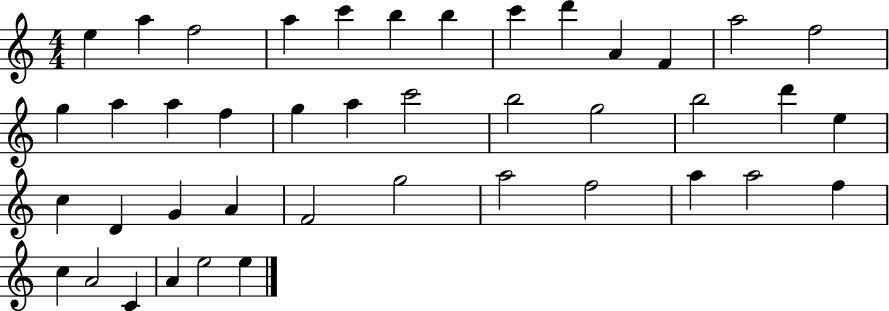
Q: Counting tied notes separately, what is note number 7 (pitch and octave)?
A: B5